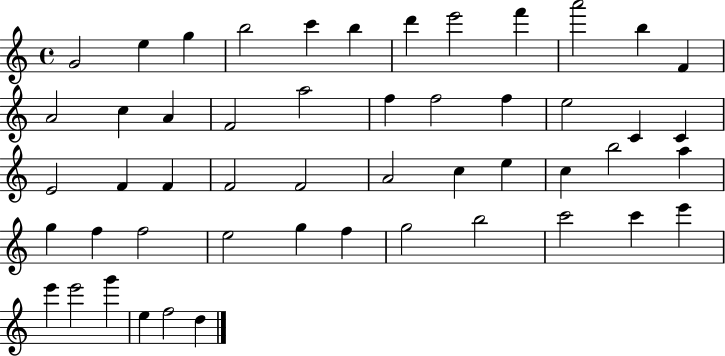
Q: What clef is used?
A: treble